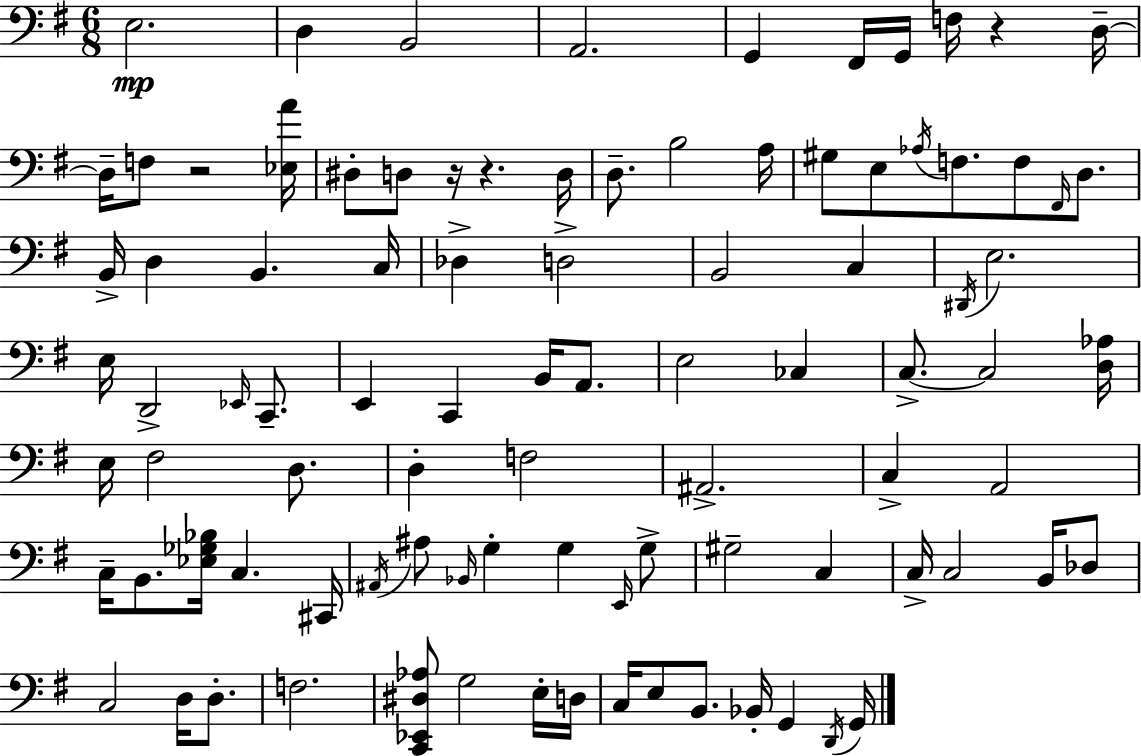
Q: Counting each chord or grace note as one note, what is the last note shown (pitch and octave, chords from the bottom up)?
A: G2